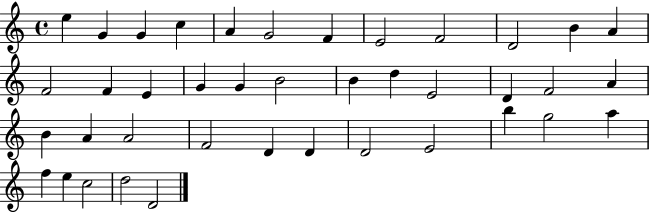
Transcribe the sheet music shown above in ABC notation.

X:1
T:
M:C
L:1/8
K:C
e2 G2 G2 c2 | A2 G4 F2 | E4 F4 | D4 B2 A2 |
F4 F2 E2 | G2 G2 B4 | B2 d2 E4 | D2 F4 A2 |
B2 A2 A4 | F4 D2 D2 | D4 E4 | b2 g4 a2 |
f2 e2 c4 | d4 D4 |]